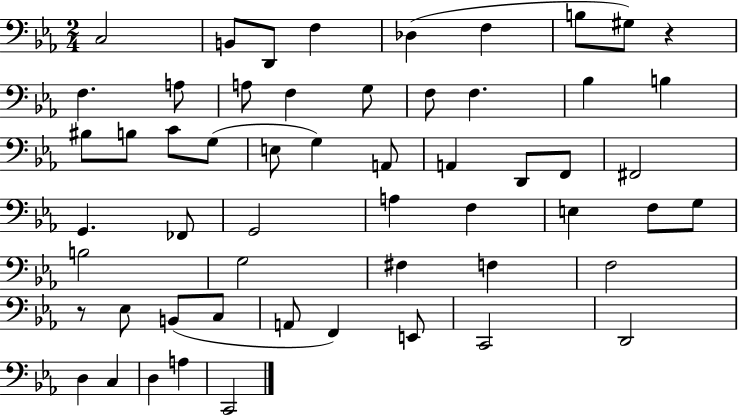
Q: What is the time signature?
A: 2/4